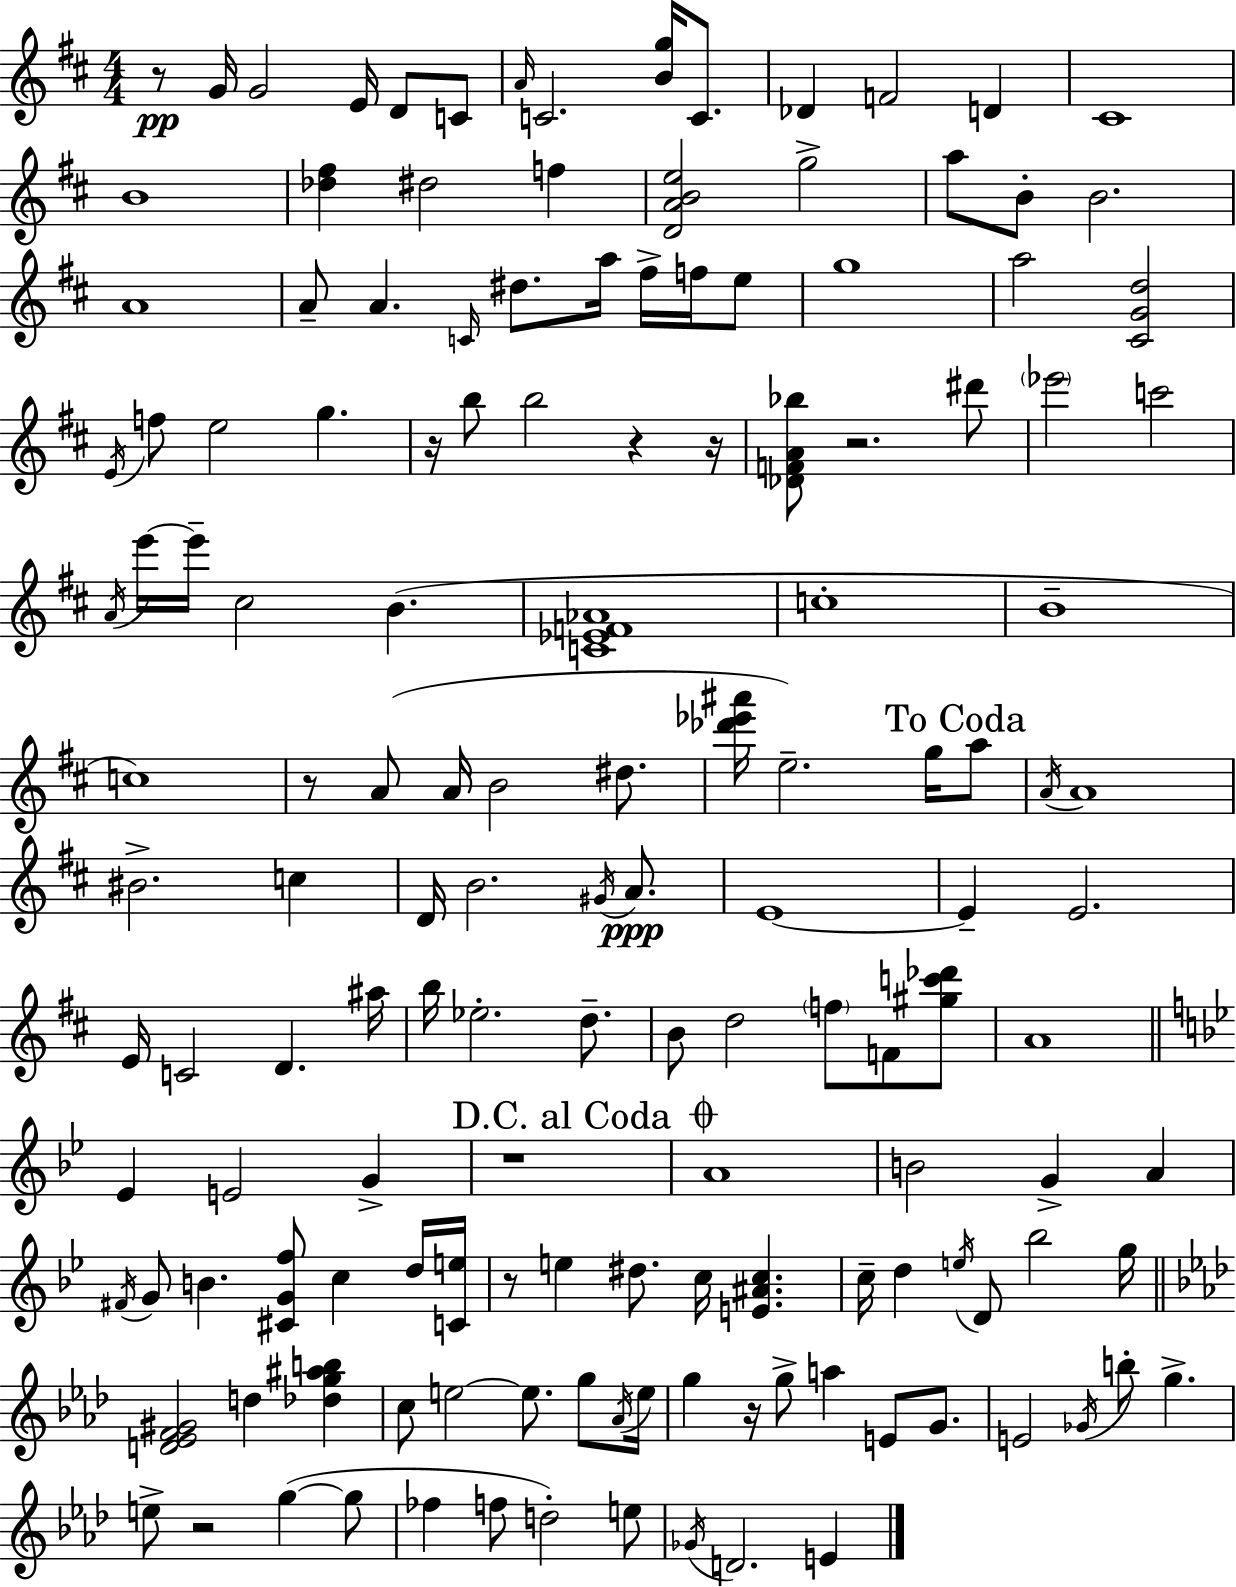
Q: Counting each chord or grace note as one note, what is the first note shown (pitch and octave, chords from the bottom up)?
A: G4